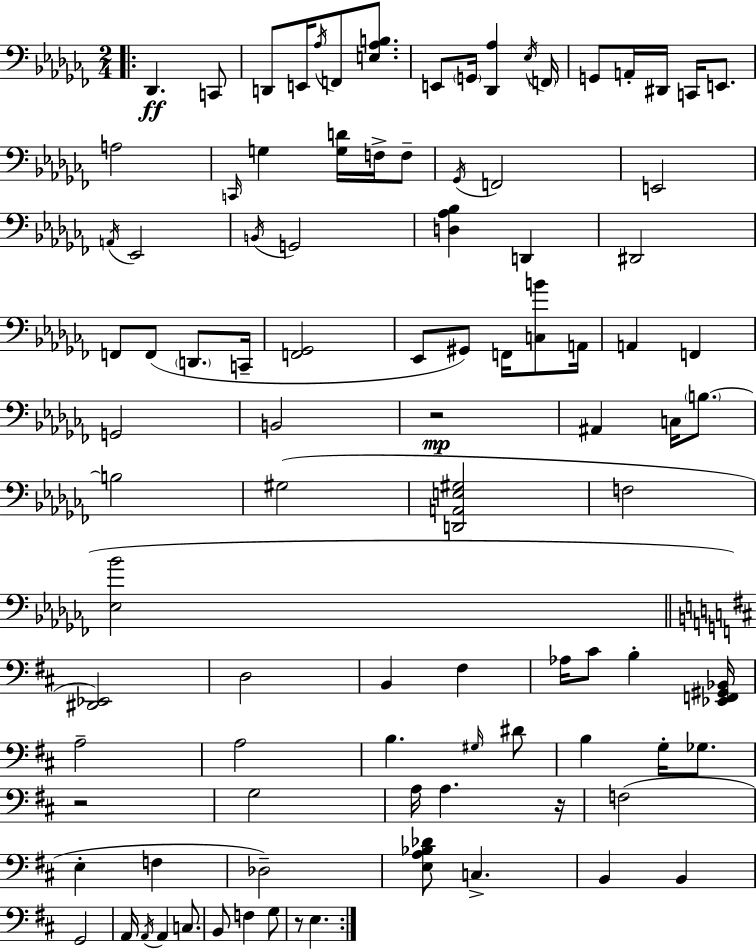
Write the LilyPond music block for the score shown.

{
  \clef bass
  \numericTimeSignature
  \time 2/4
  \key aes \minor
  \repeat volta 2 { \bar ".|:" des,4.\ff c,8 | d,8 e,16 \acciaccatura { aes16 } f,8 <e aes b>8. | e,8 \parenthesize g,16 <des, aes>4 \acciaccatura { ees16 } \parenthesize f,16 | g,8 a,16-. dis,16 c,16 e,8. | \break a2 | \grace { c,16 } g4 <g d'>16 f16-> f8-- | \acciaccatura { ges,16 } f,2 | e,2 | \break \acciaccatura { a,16 } ees,2 | \acciaccatura { b,16 } g,2 | <d aes bes>4 d,4 | dis,2 | \break f,8 f,8( \parenthesize d,8. c,16-- | <f, ges,>2 | ees,8 gis,8) f,16 <c b'>8 a,16 | a,4 f,4 | \break g,2 | b,2 | r2\mp | ais,4 c16 \parenthesize b8.~ | \break b2 | gis2( | <d, a, e gis>2 | f2 | \break <ees bes'>2 | \bar "||" \break \key d \major <dis, ees,>2) | d2 | b,4 fis4 | aes16 cis'8 b4-. <ees, f, gis, bes,>16 | \break a2-- | a2 | b4. \grace { gis16 } dis'8 | b4 g16-. ges8. | \break r2 | g2 | a16 a4. r16 | f2( | \break e4-. f4 | des2--) | <e a bes des'>8 c4.-> | b,4 b,4 | \break g,2 | a,16 \acciaccatura { a,16 } a,4 c8. | b,8 f4 g8 | r8 e4. | \break }
}